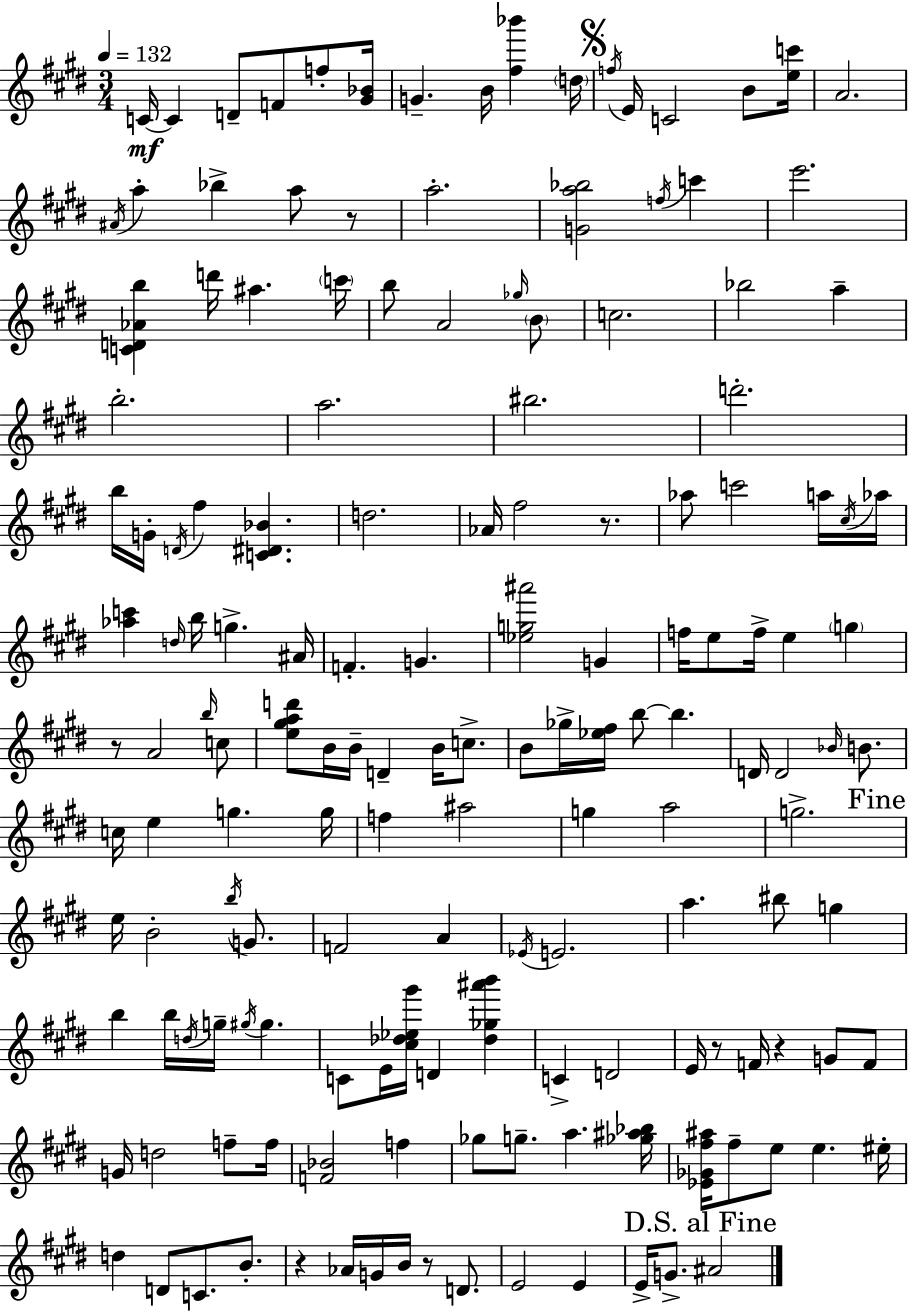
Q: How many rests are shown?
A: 7